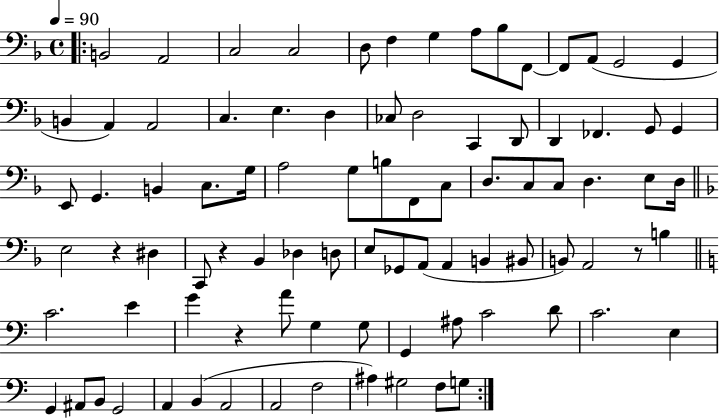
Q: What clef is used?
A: bass